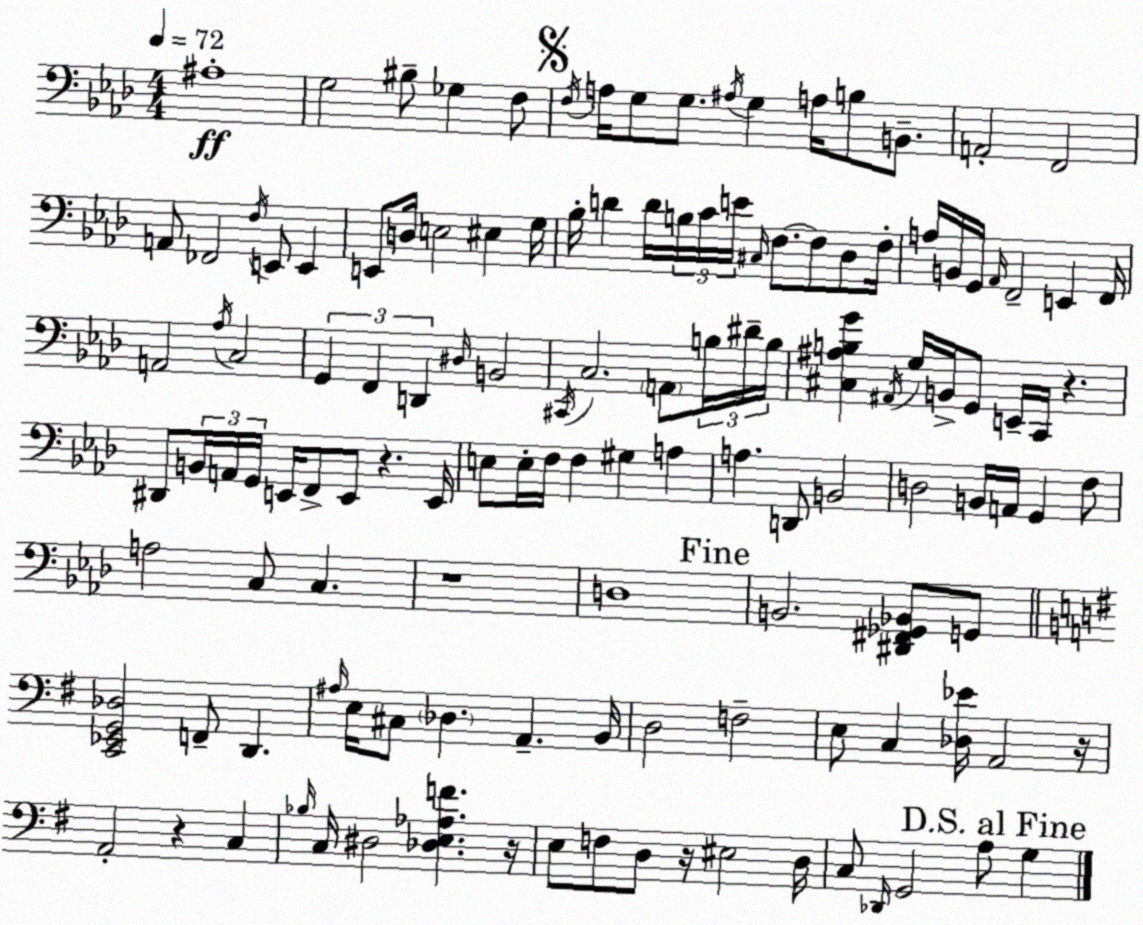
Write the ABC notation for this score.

X:1
T:
M:4/4
L:1/8
Q:1/4=72
K:Fm clef=bass
!ff!.^A,8 | G,4 !tenuto!^B, _G,2 F, !segno!| {/F,/2} =A,/2 G, G,3/2 {/^A,/2} G,2 =A,/2 =B, !tenuto!=B,,3/2 | .=A,,4 F,,4 |
=A,, _F,,4 {/=F,/2} =E,, =E,,2 | =E,, =D,/2 =E,4 ^E,2 G,/2 | .B,/2 =D2 =D/2 (3=B,/2 C/2 =E/2 {^C,/2} F,3/2- F, _D, .F,/2 | =A,/2 =B,,/2 G,,/2 {_A,,/2} !tenuto!F,,4 =E,,2 F,,/2 |
=A,,4 {/_A,/2} C,4 | (3G,,2 F,,2 =D,,2 {^D,/2} =B,,4 | {/^C,,/2} =C,6 =A,, (3=B,/2 !tenuto!^D/2 =B,/2 | [^C,^A,=B,G]2 {/^A,,/2} G,/2 !accent!=B,,/2 G,, !tenuto!=E,,/2 =C,,/2 z3 |
^D,, (3=B,,/2 =A,,/2 G,,/2 =E,,/2 !accent!F,, =E,, z3 =E,,/2 | =E, .=E,/2 F,/2 F,2 ^G,2 =A,2 | =A,3 =D,, =B,,4 | =D,4 =B,,/2 =A,,/2 G,,2 F, |
=A,4 C, C,3 | z8 | =D,8 "^Fine"| =B,,6 [^D,,^F,,_G,,_B,,] =G,, ||
K:G clef=bass
[C,,_E,,G,,_D,]4 !tenuto!=F,, =D,,3 | {^A,/2} E,/2 ^C, _D,3 !tenuto!=A,,3 B,,/2 | D,4 !tenuto!=F,4 | E, C,2 [_D,_E]/2 A,,4 z/2 |
.A,,4 z2 C,2 | {_B,/2} C,/2 ^D,4 [_D,E,_A,=F]3 z/2 | E, =F, D, z/2 ^E,4 D,/2 | C, {_D,,/2} G,,4 A, G,2 "^D.S. al Fine"|]